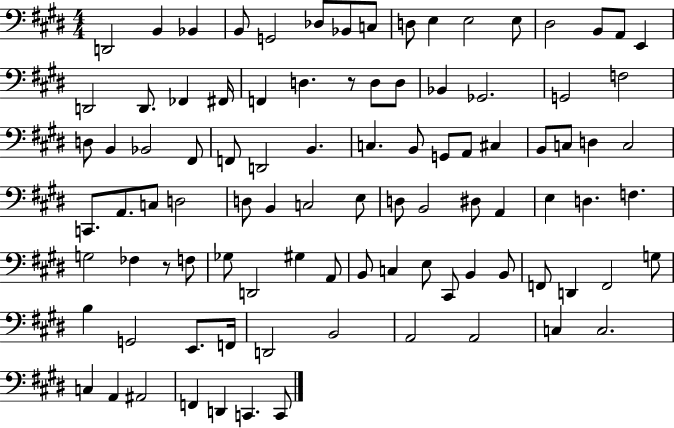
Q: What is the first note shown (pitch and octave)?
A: D2